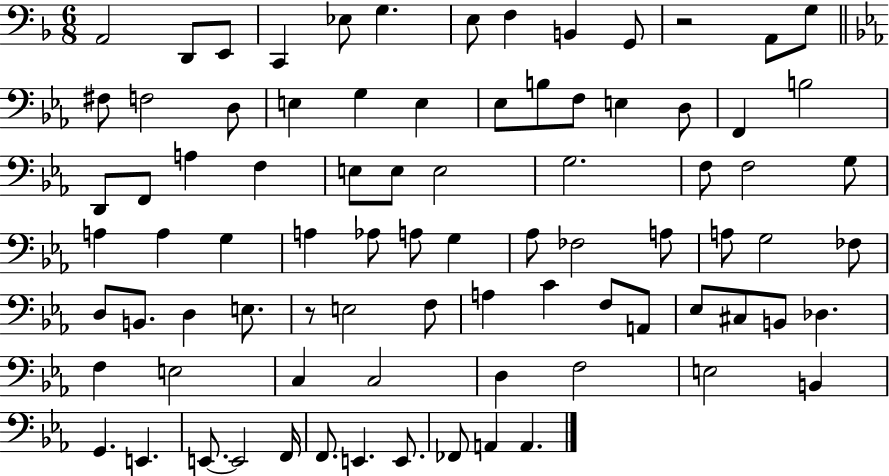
X:1
T:
M:6/8
L:1/8
K:F clef=bass
A,,4 D,, E,, | C,,2 _E, G,3 | E, F,2 =B,,2 G,, | z4 A,, G, ||
K:Eb clef=bass
^F, =F,4 D, | =E,2 G,2 =E,2 | E, =B, F, =E,2 D, | F,,2 =B,4 |
D,, F,, =A,2 F,2 | =E, =E, =E,4 | G,6 | F, F,4 G, |
=A,2 =A,2 G,2 | =A,2 _A, =A, G,2 | A, _F,4 =A, | =A, G,4 _F, |
D, =B,,3/2 D,2 =E,3/2 | z =E,4 F, | =A,2 C2 F, =A,, | E, ^C, =B,, _D,3 |
F,2 =E,4 | C,2 C,4 | D,2 F,4 | =E,4 =B,,2 |
G,,3 =E,,3 | =E,,3/2- =E,,4 F,,/2 | F,,3/2 =E,,3 =E,,3/2 | _F,, =A,,2 =A,,3 |]